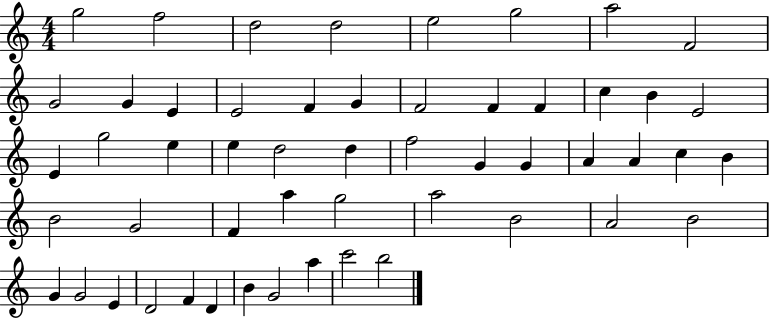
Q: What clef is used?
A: treble